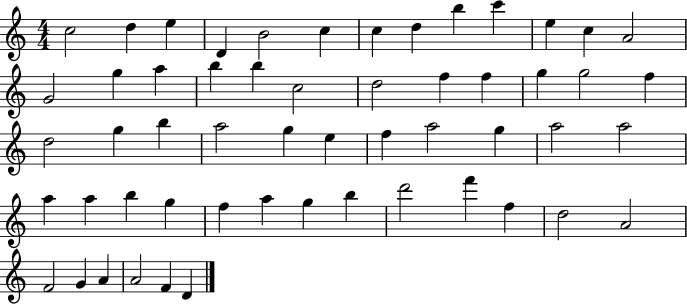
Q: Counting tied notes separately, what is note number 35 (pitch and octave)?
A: A5